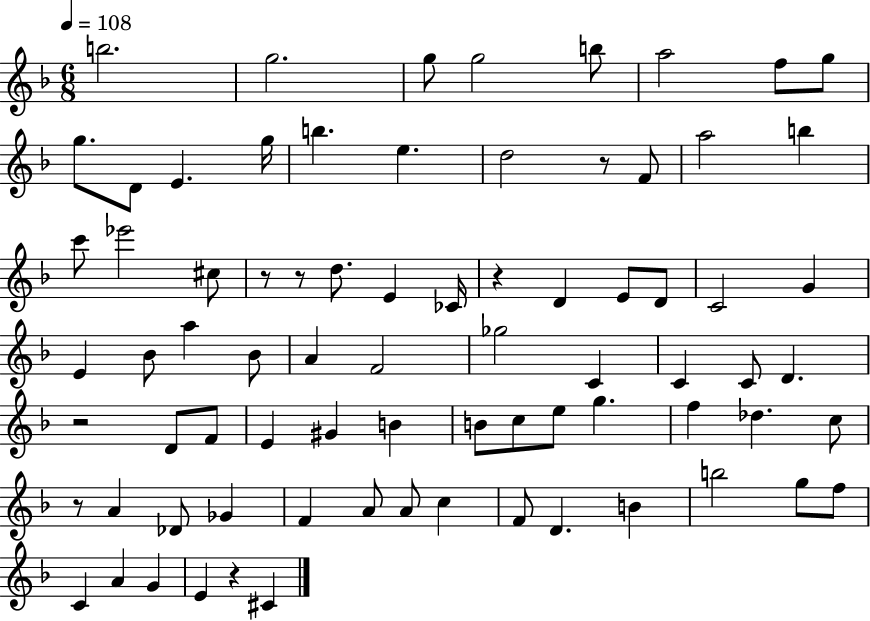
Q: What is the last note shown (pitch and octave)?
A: C#4